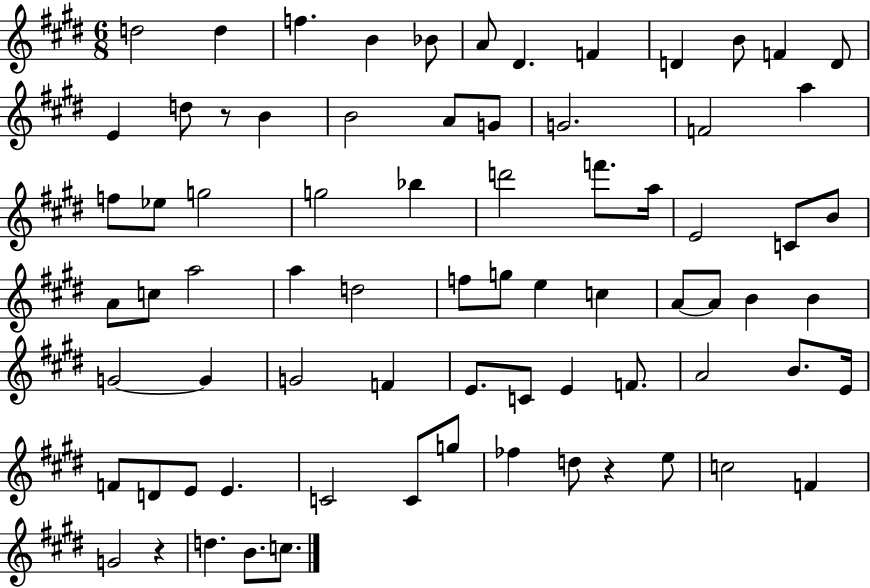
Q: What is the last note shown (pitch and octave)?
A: C5